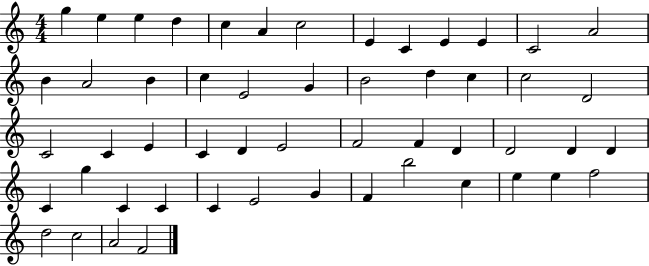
G5/q E5/q E5/q D5/q C5/q A4/q C5/h E4/q C4/q E4/q E4/q C4/h A4/h B4/q A4/h B4/q C5/q E4/h G4/q B4/h D5/q C5/q C5/h D4/h C4/h C4/q E4/q C4/q D4/q E4/h F4/h F4/q D4/q D4/h D4/q D4/q C4/q G5/q C4/q C4/q C4/q E4/h G4/q F4/q B5/h C5/q E5/q E5/q F5/h D5/h C5/h A4/h F4/h